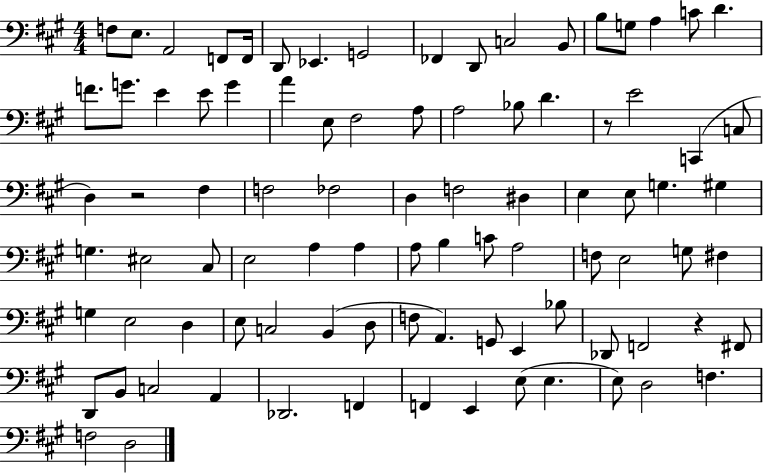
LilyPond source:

{
  \clef bass
  \numericTimeSignature
  \time 4/4
  \key a \major
  f8 e8. a,2 f,8 f,16 | d,8 ees,4. g,2 | fes,4 d,8 c2 b,8 | b8 g8 a4 c'8 d'4. | \break f'8. g'8. e'4 e'8 g'4 | a'4 e8 fis2 a8 | a2 bes8 d'4. | r8 e'2 c,4( c8 | \break d4) r2 fis4 | f2 fes2 | d4 f2 dis4 | e4 e8 g4. gis4 | \break g4. eis2 cis8 | e2 a4 a4 | a8 b4 c'8 a2 | f8 e2 g8 fis4 | \break g4 e2 d4 | e8 c2 b,4( d8 | f8 a,4.) g,8 e,4 bes8 | des,8 f,2 r4 fis,8 | \break d,8 b,8 c2 a,4 | des,2. f,4 | f,4 e,4 e8( e4. | e8) d2 f4. | \break f2 d2 | \bar "|."
}